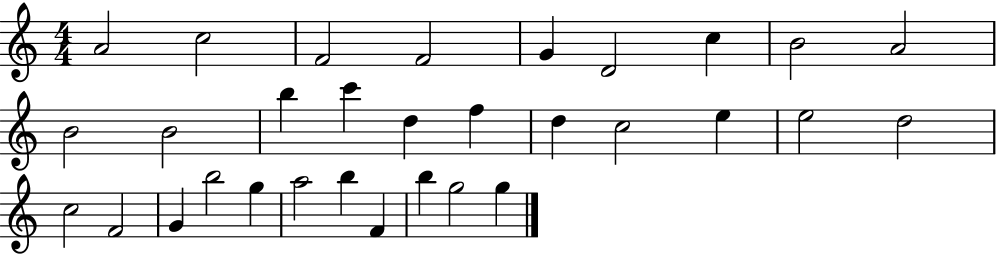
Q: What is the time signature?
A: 4/4